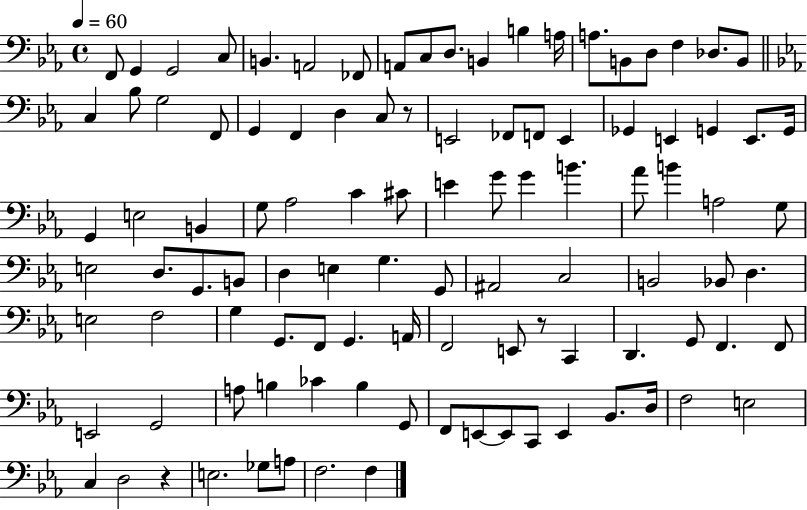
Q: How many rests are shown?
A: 3